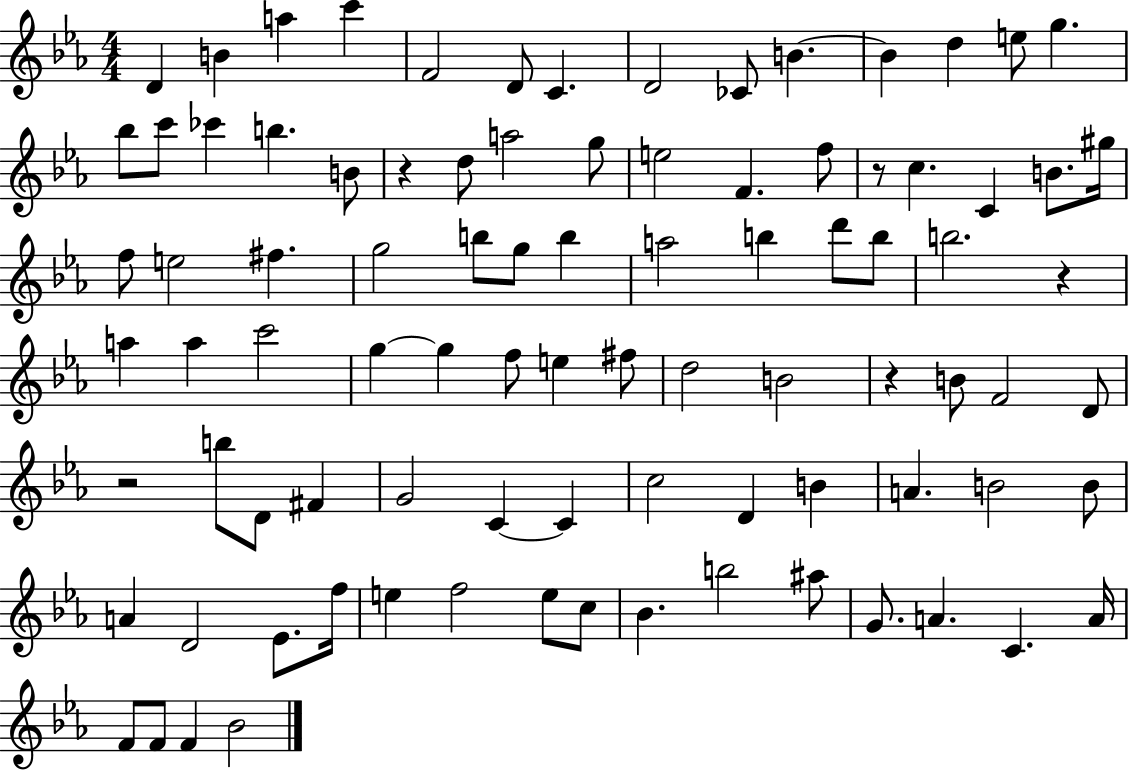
X:1
T:
M:4/4
L:1/8
K:Eb
D2 =B2 =a2 c'2 | F4 D C3 | D4 _C =B3- | =B2 d2 =e g3 |
b c' _c'2 =b3 =B | z2 d =a4 g | =e4 F3 f | z c3 C2 =B3/2 ^g/2 |
f =e4 ^f3 | g4 =b g =b2 | =a4 =b2 d' =b | =b6 z2 |
=a2 =a2 c'4 | g2- g2 f =e2 ^f | d4 =B4 | z2 =B F4 D |
z4 =b D ^F2 | G4 C2- C2 | c4 D2 =B2 | =A3 =B4 =B |
=A2 D4 E3/2 f/2 | =e2 f4 =e c | B3 =b4 ^a | G3/2 =A3 C3 =A/2 |
F F F2 B4 |]